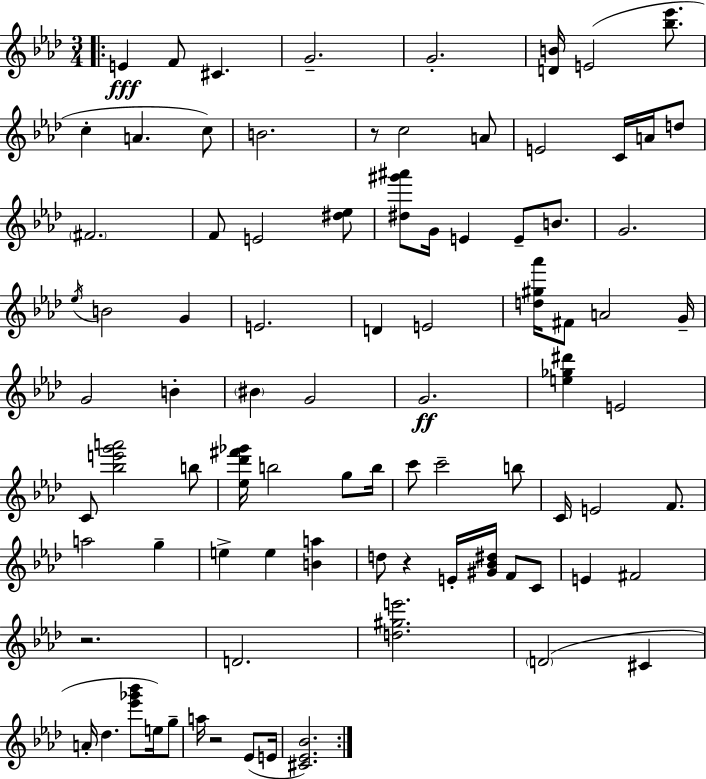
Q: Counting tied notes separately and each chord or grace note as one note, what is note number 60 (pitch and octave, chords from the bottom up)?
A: G5